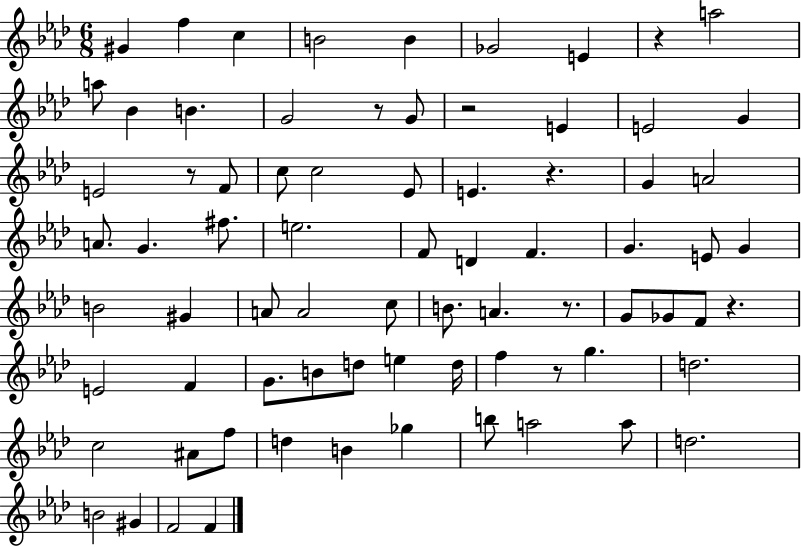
G#4/q F5/q C5/q B4/h B4/q Gb4/h E4/q R/q A5/h A5/e Bb4/q B4/q. G4/h R/e G4/e R/h E4/q E4/h G4/q E4/h R/e F4/e C5/e C5/h Eb4/e E4/q. R/q. G4/q A4/h A4/e. G4/q. F#5/e. E5/h. F4/e D4/q F4/q. G4/q. E4/e G4/q B4/h G#4/q A4/e A4/h C5/e B4/e. A4/q. R/e. G4/e Gb4/e F4/e R/q. E4/h F4/q G4/e. B4/e D5/e E5/q D5/s F5/q R/e G5/q. D5/h. C5/h A#4/e F5/e D5/q B4/q Gb5/q B5/e A5/h A5/e D5/h. B4/h G#4/q F4/h F4/q